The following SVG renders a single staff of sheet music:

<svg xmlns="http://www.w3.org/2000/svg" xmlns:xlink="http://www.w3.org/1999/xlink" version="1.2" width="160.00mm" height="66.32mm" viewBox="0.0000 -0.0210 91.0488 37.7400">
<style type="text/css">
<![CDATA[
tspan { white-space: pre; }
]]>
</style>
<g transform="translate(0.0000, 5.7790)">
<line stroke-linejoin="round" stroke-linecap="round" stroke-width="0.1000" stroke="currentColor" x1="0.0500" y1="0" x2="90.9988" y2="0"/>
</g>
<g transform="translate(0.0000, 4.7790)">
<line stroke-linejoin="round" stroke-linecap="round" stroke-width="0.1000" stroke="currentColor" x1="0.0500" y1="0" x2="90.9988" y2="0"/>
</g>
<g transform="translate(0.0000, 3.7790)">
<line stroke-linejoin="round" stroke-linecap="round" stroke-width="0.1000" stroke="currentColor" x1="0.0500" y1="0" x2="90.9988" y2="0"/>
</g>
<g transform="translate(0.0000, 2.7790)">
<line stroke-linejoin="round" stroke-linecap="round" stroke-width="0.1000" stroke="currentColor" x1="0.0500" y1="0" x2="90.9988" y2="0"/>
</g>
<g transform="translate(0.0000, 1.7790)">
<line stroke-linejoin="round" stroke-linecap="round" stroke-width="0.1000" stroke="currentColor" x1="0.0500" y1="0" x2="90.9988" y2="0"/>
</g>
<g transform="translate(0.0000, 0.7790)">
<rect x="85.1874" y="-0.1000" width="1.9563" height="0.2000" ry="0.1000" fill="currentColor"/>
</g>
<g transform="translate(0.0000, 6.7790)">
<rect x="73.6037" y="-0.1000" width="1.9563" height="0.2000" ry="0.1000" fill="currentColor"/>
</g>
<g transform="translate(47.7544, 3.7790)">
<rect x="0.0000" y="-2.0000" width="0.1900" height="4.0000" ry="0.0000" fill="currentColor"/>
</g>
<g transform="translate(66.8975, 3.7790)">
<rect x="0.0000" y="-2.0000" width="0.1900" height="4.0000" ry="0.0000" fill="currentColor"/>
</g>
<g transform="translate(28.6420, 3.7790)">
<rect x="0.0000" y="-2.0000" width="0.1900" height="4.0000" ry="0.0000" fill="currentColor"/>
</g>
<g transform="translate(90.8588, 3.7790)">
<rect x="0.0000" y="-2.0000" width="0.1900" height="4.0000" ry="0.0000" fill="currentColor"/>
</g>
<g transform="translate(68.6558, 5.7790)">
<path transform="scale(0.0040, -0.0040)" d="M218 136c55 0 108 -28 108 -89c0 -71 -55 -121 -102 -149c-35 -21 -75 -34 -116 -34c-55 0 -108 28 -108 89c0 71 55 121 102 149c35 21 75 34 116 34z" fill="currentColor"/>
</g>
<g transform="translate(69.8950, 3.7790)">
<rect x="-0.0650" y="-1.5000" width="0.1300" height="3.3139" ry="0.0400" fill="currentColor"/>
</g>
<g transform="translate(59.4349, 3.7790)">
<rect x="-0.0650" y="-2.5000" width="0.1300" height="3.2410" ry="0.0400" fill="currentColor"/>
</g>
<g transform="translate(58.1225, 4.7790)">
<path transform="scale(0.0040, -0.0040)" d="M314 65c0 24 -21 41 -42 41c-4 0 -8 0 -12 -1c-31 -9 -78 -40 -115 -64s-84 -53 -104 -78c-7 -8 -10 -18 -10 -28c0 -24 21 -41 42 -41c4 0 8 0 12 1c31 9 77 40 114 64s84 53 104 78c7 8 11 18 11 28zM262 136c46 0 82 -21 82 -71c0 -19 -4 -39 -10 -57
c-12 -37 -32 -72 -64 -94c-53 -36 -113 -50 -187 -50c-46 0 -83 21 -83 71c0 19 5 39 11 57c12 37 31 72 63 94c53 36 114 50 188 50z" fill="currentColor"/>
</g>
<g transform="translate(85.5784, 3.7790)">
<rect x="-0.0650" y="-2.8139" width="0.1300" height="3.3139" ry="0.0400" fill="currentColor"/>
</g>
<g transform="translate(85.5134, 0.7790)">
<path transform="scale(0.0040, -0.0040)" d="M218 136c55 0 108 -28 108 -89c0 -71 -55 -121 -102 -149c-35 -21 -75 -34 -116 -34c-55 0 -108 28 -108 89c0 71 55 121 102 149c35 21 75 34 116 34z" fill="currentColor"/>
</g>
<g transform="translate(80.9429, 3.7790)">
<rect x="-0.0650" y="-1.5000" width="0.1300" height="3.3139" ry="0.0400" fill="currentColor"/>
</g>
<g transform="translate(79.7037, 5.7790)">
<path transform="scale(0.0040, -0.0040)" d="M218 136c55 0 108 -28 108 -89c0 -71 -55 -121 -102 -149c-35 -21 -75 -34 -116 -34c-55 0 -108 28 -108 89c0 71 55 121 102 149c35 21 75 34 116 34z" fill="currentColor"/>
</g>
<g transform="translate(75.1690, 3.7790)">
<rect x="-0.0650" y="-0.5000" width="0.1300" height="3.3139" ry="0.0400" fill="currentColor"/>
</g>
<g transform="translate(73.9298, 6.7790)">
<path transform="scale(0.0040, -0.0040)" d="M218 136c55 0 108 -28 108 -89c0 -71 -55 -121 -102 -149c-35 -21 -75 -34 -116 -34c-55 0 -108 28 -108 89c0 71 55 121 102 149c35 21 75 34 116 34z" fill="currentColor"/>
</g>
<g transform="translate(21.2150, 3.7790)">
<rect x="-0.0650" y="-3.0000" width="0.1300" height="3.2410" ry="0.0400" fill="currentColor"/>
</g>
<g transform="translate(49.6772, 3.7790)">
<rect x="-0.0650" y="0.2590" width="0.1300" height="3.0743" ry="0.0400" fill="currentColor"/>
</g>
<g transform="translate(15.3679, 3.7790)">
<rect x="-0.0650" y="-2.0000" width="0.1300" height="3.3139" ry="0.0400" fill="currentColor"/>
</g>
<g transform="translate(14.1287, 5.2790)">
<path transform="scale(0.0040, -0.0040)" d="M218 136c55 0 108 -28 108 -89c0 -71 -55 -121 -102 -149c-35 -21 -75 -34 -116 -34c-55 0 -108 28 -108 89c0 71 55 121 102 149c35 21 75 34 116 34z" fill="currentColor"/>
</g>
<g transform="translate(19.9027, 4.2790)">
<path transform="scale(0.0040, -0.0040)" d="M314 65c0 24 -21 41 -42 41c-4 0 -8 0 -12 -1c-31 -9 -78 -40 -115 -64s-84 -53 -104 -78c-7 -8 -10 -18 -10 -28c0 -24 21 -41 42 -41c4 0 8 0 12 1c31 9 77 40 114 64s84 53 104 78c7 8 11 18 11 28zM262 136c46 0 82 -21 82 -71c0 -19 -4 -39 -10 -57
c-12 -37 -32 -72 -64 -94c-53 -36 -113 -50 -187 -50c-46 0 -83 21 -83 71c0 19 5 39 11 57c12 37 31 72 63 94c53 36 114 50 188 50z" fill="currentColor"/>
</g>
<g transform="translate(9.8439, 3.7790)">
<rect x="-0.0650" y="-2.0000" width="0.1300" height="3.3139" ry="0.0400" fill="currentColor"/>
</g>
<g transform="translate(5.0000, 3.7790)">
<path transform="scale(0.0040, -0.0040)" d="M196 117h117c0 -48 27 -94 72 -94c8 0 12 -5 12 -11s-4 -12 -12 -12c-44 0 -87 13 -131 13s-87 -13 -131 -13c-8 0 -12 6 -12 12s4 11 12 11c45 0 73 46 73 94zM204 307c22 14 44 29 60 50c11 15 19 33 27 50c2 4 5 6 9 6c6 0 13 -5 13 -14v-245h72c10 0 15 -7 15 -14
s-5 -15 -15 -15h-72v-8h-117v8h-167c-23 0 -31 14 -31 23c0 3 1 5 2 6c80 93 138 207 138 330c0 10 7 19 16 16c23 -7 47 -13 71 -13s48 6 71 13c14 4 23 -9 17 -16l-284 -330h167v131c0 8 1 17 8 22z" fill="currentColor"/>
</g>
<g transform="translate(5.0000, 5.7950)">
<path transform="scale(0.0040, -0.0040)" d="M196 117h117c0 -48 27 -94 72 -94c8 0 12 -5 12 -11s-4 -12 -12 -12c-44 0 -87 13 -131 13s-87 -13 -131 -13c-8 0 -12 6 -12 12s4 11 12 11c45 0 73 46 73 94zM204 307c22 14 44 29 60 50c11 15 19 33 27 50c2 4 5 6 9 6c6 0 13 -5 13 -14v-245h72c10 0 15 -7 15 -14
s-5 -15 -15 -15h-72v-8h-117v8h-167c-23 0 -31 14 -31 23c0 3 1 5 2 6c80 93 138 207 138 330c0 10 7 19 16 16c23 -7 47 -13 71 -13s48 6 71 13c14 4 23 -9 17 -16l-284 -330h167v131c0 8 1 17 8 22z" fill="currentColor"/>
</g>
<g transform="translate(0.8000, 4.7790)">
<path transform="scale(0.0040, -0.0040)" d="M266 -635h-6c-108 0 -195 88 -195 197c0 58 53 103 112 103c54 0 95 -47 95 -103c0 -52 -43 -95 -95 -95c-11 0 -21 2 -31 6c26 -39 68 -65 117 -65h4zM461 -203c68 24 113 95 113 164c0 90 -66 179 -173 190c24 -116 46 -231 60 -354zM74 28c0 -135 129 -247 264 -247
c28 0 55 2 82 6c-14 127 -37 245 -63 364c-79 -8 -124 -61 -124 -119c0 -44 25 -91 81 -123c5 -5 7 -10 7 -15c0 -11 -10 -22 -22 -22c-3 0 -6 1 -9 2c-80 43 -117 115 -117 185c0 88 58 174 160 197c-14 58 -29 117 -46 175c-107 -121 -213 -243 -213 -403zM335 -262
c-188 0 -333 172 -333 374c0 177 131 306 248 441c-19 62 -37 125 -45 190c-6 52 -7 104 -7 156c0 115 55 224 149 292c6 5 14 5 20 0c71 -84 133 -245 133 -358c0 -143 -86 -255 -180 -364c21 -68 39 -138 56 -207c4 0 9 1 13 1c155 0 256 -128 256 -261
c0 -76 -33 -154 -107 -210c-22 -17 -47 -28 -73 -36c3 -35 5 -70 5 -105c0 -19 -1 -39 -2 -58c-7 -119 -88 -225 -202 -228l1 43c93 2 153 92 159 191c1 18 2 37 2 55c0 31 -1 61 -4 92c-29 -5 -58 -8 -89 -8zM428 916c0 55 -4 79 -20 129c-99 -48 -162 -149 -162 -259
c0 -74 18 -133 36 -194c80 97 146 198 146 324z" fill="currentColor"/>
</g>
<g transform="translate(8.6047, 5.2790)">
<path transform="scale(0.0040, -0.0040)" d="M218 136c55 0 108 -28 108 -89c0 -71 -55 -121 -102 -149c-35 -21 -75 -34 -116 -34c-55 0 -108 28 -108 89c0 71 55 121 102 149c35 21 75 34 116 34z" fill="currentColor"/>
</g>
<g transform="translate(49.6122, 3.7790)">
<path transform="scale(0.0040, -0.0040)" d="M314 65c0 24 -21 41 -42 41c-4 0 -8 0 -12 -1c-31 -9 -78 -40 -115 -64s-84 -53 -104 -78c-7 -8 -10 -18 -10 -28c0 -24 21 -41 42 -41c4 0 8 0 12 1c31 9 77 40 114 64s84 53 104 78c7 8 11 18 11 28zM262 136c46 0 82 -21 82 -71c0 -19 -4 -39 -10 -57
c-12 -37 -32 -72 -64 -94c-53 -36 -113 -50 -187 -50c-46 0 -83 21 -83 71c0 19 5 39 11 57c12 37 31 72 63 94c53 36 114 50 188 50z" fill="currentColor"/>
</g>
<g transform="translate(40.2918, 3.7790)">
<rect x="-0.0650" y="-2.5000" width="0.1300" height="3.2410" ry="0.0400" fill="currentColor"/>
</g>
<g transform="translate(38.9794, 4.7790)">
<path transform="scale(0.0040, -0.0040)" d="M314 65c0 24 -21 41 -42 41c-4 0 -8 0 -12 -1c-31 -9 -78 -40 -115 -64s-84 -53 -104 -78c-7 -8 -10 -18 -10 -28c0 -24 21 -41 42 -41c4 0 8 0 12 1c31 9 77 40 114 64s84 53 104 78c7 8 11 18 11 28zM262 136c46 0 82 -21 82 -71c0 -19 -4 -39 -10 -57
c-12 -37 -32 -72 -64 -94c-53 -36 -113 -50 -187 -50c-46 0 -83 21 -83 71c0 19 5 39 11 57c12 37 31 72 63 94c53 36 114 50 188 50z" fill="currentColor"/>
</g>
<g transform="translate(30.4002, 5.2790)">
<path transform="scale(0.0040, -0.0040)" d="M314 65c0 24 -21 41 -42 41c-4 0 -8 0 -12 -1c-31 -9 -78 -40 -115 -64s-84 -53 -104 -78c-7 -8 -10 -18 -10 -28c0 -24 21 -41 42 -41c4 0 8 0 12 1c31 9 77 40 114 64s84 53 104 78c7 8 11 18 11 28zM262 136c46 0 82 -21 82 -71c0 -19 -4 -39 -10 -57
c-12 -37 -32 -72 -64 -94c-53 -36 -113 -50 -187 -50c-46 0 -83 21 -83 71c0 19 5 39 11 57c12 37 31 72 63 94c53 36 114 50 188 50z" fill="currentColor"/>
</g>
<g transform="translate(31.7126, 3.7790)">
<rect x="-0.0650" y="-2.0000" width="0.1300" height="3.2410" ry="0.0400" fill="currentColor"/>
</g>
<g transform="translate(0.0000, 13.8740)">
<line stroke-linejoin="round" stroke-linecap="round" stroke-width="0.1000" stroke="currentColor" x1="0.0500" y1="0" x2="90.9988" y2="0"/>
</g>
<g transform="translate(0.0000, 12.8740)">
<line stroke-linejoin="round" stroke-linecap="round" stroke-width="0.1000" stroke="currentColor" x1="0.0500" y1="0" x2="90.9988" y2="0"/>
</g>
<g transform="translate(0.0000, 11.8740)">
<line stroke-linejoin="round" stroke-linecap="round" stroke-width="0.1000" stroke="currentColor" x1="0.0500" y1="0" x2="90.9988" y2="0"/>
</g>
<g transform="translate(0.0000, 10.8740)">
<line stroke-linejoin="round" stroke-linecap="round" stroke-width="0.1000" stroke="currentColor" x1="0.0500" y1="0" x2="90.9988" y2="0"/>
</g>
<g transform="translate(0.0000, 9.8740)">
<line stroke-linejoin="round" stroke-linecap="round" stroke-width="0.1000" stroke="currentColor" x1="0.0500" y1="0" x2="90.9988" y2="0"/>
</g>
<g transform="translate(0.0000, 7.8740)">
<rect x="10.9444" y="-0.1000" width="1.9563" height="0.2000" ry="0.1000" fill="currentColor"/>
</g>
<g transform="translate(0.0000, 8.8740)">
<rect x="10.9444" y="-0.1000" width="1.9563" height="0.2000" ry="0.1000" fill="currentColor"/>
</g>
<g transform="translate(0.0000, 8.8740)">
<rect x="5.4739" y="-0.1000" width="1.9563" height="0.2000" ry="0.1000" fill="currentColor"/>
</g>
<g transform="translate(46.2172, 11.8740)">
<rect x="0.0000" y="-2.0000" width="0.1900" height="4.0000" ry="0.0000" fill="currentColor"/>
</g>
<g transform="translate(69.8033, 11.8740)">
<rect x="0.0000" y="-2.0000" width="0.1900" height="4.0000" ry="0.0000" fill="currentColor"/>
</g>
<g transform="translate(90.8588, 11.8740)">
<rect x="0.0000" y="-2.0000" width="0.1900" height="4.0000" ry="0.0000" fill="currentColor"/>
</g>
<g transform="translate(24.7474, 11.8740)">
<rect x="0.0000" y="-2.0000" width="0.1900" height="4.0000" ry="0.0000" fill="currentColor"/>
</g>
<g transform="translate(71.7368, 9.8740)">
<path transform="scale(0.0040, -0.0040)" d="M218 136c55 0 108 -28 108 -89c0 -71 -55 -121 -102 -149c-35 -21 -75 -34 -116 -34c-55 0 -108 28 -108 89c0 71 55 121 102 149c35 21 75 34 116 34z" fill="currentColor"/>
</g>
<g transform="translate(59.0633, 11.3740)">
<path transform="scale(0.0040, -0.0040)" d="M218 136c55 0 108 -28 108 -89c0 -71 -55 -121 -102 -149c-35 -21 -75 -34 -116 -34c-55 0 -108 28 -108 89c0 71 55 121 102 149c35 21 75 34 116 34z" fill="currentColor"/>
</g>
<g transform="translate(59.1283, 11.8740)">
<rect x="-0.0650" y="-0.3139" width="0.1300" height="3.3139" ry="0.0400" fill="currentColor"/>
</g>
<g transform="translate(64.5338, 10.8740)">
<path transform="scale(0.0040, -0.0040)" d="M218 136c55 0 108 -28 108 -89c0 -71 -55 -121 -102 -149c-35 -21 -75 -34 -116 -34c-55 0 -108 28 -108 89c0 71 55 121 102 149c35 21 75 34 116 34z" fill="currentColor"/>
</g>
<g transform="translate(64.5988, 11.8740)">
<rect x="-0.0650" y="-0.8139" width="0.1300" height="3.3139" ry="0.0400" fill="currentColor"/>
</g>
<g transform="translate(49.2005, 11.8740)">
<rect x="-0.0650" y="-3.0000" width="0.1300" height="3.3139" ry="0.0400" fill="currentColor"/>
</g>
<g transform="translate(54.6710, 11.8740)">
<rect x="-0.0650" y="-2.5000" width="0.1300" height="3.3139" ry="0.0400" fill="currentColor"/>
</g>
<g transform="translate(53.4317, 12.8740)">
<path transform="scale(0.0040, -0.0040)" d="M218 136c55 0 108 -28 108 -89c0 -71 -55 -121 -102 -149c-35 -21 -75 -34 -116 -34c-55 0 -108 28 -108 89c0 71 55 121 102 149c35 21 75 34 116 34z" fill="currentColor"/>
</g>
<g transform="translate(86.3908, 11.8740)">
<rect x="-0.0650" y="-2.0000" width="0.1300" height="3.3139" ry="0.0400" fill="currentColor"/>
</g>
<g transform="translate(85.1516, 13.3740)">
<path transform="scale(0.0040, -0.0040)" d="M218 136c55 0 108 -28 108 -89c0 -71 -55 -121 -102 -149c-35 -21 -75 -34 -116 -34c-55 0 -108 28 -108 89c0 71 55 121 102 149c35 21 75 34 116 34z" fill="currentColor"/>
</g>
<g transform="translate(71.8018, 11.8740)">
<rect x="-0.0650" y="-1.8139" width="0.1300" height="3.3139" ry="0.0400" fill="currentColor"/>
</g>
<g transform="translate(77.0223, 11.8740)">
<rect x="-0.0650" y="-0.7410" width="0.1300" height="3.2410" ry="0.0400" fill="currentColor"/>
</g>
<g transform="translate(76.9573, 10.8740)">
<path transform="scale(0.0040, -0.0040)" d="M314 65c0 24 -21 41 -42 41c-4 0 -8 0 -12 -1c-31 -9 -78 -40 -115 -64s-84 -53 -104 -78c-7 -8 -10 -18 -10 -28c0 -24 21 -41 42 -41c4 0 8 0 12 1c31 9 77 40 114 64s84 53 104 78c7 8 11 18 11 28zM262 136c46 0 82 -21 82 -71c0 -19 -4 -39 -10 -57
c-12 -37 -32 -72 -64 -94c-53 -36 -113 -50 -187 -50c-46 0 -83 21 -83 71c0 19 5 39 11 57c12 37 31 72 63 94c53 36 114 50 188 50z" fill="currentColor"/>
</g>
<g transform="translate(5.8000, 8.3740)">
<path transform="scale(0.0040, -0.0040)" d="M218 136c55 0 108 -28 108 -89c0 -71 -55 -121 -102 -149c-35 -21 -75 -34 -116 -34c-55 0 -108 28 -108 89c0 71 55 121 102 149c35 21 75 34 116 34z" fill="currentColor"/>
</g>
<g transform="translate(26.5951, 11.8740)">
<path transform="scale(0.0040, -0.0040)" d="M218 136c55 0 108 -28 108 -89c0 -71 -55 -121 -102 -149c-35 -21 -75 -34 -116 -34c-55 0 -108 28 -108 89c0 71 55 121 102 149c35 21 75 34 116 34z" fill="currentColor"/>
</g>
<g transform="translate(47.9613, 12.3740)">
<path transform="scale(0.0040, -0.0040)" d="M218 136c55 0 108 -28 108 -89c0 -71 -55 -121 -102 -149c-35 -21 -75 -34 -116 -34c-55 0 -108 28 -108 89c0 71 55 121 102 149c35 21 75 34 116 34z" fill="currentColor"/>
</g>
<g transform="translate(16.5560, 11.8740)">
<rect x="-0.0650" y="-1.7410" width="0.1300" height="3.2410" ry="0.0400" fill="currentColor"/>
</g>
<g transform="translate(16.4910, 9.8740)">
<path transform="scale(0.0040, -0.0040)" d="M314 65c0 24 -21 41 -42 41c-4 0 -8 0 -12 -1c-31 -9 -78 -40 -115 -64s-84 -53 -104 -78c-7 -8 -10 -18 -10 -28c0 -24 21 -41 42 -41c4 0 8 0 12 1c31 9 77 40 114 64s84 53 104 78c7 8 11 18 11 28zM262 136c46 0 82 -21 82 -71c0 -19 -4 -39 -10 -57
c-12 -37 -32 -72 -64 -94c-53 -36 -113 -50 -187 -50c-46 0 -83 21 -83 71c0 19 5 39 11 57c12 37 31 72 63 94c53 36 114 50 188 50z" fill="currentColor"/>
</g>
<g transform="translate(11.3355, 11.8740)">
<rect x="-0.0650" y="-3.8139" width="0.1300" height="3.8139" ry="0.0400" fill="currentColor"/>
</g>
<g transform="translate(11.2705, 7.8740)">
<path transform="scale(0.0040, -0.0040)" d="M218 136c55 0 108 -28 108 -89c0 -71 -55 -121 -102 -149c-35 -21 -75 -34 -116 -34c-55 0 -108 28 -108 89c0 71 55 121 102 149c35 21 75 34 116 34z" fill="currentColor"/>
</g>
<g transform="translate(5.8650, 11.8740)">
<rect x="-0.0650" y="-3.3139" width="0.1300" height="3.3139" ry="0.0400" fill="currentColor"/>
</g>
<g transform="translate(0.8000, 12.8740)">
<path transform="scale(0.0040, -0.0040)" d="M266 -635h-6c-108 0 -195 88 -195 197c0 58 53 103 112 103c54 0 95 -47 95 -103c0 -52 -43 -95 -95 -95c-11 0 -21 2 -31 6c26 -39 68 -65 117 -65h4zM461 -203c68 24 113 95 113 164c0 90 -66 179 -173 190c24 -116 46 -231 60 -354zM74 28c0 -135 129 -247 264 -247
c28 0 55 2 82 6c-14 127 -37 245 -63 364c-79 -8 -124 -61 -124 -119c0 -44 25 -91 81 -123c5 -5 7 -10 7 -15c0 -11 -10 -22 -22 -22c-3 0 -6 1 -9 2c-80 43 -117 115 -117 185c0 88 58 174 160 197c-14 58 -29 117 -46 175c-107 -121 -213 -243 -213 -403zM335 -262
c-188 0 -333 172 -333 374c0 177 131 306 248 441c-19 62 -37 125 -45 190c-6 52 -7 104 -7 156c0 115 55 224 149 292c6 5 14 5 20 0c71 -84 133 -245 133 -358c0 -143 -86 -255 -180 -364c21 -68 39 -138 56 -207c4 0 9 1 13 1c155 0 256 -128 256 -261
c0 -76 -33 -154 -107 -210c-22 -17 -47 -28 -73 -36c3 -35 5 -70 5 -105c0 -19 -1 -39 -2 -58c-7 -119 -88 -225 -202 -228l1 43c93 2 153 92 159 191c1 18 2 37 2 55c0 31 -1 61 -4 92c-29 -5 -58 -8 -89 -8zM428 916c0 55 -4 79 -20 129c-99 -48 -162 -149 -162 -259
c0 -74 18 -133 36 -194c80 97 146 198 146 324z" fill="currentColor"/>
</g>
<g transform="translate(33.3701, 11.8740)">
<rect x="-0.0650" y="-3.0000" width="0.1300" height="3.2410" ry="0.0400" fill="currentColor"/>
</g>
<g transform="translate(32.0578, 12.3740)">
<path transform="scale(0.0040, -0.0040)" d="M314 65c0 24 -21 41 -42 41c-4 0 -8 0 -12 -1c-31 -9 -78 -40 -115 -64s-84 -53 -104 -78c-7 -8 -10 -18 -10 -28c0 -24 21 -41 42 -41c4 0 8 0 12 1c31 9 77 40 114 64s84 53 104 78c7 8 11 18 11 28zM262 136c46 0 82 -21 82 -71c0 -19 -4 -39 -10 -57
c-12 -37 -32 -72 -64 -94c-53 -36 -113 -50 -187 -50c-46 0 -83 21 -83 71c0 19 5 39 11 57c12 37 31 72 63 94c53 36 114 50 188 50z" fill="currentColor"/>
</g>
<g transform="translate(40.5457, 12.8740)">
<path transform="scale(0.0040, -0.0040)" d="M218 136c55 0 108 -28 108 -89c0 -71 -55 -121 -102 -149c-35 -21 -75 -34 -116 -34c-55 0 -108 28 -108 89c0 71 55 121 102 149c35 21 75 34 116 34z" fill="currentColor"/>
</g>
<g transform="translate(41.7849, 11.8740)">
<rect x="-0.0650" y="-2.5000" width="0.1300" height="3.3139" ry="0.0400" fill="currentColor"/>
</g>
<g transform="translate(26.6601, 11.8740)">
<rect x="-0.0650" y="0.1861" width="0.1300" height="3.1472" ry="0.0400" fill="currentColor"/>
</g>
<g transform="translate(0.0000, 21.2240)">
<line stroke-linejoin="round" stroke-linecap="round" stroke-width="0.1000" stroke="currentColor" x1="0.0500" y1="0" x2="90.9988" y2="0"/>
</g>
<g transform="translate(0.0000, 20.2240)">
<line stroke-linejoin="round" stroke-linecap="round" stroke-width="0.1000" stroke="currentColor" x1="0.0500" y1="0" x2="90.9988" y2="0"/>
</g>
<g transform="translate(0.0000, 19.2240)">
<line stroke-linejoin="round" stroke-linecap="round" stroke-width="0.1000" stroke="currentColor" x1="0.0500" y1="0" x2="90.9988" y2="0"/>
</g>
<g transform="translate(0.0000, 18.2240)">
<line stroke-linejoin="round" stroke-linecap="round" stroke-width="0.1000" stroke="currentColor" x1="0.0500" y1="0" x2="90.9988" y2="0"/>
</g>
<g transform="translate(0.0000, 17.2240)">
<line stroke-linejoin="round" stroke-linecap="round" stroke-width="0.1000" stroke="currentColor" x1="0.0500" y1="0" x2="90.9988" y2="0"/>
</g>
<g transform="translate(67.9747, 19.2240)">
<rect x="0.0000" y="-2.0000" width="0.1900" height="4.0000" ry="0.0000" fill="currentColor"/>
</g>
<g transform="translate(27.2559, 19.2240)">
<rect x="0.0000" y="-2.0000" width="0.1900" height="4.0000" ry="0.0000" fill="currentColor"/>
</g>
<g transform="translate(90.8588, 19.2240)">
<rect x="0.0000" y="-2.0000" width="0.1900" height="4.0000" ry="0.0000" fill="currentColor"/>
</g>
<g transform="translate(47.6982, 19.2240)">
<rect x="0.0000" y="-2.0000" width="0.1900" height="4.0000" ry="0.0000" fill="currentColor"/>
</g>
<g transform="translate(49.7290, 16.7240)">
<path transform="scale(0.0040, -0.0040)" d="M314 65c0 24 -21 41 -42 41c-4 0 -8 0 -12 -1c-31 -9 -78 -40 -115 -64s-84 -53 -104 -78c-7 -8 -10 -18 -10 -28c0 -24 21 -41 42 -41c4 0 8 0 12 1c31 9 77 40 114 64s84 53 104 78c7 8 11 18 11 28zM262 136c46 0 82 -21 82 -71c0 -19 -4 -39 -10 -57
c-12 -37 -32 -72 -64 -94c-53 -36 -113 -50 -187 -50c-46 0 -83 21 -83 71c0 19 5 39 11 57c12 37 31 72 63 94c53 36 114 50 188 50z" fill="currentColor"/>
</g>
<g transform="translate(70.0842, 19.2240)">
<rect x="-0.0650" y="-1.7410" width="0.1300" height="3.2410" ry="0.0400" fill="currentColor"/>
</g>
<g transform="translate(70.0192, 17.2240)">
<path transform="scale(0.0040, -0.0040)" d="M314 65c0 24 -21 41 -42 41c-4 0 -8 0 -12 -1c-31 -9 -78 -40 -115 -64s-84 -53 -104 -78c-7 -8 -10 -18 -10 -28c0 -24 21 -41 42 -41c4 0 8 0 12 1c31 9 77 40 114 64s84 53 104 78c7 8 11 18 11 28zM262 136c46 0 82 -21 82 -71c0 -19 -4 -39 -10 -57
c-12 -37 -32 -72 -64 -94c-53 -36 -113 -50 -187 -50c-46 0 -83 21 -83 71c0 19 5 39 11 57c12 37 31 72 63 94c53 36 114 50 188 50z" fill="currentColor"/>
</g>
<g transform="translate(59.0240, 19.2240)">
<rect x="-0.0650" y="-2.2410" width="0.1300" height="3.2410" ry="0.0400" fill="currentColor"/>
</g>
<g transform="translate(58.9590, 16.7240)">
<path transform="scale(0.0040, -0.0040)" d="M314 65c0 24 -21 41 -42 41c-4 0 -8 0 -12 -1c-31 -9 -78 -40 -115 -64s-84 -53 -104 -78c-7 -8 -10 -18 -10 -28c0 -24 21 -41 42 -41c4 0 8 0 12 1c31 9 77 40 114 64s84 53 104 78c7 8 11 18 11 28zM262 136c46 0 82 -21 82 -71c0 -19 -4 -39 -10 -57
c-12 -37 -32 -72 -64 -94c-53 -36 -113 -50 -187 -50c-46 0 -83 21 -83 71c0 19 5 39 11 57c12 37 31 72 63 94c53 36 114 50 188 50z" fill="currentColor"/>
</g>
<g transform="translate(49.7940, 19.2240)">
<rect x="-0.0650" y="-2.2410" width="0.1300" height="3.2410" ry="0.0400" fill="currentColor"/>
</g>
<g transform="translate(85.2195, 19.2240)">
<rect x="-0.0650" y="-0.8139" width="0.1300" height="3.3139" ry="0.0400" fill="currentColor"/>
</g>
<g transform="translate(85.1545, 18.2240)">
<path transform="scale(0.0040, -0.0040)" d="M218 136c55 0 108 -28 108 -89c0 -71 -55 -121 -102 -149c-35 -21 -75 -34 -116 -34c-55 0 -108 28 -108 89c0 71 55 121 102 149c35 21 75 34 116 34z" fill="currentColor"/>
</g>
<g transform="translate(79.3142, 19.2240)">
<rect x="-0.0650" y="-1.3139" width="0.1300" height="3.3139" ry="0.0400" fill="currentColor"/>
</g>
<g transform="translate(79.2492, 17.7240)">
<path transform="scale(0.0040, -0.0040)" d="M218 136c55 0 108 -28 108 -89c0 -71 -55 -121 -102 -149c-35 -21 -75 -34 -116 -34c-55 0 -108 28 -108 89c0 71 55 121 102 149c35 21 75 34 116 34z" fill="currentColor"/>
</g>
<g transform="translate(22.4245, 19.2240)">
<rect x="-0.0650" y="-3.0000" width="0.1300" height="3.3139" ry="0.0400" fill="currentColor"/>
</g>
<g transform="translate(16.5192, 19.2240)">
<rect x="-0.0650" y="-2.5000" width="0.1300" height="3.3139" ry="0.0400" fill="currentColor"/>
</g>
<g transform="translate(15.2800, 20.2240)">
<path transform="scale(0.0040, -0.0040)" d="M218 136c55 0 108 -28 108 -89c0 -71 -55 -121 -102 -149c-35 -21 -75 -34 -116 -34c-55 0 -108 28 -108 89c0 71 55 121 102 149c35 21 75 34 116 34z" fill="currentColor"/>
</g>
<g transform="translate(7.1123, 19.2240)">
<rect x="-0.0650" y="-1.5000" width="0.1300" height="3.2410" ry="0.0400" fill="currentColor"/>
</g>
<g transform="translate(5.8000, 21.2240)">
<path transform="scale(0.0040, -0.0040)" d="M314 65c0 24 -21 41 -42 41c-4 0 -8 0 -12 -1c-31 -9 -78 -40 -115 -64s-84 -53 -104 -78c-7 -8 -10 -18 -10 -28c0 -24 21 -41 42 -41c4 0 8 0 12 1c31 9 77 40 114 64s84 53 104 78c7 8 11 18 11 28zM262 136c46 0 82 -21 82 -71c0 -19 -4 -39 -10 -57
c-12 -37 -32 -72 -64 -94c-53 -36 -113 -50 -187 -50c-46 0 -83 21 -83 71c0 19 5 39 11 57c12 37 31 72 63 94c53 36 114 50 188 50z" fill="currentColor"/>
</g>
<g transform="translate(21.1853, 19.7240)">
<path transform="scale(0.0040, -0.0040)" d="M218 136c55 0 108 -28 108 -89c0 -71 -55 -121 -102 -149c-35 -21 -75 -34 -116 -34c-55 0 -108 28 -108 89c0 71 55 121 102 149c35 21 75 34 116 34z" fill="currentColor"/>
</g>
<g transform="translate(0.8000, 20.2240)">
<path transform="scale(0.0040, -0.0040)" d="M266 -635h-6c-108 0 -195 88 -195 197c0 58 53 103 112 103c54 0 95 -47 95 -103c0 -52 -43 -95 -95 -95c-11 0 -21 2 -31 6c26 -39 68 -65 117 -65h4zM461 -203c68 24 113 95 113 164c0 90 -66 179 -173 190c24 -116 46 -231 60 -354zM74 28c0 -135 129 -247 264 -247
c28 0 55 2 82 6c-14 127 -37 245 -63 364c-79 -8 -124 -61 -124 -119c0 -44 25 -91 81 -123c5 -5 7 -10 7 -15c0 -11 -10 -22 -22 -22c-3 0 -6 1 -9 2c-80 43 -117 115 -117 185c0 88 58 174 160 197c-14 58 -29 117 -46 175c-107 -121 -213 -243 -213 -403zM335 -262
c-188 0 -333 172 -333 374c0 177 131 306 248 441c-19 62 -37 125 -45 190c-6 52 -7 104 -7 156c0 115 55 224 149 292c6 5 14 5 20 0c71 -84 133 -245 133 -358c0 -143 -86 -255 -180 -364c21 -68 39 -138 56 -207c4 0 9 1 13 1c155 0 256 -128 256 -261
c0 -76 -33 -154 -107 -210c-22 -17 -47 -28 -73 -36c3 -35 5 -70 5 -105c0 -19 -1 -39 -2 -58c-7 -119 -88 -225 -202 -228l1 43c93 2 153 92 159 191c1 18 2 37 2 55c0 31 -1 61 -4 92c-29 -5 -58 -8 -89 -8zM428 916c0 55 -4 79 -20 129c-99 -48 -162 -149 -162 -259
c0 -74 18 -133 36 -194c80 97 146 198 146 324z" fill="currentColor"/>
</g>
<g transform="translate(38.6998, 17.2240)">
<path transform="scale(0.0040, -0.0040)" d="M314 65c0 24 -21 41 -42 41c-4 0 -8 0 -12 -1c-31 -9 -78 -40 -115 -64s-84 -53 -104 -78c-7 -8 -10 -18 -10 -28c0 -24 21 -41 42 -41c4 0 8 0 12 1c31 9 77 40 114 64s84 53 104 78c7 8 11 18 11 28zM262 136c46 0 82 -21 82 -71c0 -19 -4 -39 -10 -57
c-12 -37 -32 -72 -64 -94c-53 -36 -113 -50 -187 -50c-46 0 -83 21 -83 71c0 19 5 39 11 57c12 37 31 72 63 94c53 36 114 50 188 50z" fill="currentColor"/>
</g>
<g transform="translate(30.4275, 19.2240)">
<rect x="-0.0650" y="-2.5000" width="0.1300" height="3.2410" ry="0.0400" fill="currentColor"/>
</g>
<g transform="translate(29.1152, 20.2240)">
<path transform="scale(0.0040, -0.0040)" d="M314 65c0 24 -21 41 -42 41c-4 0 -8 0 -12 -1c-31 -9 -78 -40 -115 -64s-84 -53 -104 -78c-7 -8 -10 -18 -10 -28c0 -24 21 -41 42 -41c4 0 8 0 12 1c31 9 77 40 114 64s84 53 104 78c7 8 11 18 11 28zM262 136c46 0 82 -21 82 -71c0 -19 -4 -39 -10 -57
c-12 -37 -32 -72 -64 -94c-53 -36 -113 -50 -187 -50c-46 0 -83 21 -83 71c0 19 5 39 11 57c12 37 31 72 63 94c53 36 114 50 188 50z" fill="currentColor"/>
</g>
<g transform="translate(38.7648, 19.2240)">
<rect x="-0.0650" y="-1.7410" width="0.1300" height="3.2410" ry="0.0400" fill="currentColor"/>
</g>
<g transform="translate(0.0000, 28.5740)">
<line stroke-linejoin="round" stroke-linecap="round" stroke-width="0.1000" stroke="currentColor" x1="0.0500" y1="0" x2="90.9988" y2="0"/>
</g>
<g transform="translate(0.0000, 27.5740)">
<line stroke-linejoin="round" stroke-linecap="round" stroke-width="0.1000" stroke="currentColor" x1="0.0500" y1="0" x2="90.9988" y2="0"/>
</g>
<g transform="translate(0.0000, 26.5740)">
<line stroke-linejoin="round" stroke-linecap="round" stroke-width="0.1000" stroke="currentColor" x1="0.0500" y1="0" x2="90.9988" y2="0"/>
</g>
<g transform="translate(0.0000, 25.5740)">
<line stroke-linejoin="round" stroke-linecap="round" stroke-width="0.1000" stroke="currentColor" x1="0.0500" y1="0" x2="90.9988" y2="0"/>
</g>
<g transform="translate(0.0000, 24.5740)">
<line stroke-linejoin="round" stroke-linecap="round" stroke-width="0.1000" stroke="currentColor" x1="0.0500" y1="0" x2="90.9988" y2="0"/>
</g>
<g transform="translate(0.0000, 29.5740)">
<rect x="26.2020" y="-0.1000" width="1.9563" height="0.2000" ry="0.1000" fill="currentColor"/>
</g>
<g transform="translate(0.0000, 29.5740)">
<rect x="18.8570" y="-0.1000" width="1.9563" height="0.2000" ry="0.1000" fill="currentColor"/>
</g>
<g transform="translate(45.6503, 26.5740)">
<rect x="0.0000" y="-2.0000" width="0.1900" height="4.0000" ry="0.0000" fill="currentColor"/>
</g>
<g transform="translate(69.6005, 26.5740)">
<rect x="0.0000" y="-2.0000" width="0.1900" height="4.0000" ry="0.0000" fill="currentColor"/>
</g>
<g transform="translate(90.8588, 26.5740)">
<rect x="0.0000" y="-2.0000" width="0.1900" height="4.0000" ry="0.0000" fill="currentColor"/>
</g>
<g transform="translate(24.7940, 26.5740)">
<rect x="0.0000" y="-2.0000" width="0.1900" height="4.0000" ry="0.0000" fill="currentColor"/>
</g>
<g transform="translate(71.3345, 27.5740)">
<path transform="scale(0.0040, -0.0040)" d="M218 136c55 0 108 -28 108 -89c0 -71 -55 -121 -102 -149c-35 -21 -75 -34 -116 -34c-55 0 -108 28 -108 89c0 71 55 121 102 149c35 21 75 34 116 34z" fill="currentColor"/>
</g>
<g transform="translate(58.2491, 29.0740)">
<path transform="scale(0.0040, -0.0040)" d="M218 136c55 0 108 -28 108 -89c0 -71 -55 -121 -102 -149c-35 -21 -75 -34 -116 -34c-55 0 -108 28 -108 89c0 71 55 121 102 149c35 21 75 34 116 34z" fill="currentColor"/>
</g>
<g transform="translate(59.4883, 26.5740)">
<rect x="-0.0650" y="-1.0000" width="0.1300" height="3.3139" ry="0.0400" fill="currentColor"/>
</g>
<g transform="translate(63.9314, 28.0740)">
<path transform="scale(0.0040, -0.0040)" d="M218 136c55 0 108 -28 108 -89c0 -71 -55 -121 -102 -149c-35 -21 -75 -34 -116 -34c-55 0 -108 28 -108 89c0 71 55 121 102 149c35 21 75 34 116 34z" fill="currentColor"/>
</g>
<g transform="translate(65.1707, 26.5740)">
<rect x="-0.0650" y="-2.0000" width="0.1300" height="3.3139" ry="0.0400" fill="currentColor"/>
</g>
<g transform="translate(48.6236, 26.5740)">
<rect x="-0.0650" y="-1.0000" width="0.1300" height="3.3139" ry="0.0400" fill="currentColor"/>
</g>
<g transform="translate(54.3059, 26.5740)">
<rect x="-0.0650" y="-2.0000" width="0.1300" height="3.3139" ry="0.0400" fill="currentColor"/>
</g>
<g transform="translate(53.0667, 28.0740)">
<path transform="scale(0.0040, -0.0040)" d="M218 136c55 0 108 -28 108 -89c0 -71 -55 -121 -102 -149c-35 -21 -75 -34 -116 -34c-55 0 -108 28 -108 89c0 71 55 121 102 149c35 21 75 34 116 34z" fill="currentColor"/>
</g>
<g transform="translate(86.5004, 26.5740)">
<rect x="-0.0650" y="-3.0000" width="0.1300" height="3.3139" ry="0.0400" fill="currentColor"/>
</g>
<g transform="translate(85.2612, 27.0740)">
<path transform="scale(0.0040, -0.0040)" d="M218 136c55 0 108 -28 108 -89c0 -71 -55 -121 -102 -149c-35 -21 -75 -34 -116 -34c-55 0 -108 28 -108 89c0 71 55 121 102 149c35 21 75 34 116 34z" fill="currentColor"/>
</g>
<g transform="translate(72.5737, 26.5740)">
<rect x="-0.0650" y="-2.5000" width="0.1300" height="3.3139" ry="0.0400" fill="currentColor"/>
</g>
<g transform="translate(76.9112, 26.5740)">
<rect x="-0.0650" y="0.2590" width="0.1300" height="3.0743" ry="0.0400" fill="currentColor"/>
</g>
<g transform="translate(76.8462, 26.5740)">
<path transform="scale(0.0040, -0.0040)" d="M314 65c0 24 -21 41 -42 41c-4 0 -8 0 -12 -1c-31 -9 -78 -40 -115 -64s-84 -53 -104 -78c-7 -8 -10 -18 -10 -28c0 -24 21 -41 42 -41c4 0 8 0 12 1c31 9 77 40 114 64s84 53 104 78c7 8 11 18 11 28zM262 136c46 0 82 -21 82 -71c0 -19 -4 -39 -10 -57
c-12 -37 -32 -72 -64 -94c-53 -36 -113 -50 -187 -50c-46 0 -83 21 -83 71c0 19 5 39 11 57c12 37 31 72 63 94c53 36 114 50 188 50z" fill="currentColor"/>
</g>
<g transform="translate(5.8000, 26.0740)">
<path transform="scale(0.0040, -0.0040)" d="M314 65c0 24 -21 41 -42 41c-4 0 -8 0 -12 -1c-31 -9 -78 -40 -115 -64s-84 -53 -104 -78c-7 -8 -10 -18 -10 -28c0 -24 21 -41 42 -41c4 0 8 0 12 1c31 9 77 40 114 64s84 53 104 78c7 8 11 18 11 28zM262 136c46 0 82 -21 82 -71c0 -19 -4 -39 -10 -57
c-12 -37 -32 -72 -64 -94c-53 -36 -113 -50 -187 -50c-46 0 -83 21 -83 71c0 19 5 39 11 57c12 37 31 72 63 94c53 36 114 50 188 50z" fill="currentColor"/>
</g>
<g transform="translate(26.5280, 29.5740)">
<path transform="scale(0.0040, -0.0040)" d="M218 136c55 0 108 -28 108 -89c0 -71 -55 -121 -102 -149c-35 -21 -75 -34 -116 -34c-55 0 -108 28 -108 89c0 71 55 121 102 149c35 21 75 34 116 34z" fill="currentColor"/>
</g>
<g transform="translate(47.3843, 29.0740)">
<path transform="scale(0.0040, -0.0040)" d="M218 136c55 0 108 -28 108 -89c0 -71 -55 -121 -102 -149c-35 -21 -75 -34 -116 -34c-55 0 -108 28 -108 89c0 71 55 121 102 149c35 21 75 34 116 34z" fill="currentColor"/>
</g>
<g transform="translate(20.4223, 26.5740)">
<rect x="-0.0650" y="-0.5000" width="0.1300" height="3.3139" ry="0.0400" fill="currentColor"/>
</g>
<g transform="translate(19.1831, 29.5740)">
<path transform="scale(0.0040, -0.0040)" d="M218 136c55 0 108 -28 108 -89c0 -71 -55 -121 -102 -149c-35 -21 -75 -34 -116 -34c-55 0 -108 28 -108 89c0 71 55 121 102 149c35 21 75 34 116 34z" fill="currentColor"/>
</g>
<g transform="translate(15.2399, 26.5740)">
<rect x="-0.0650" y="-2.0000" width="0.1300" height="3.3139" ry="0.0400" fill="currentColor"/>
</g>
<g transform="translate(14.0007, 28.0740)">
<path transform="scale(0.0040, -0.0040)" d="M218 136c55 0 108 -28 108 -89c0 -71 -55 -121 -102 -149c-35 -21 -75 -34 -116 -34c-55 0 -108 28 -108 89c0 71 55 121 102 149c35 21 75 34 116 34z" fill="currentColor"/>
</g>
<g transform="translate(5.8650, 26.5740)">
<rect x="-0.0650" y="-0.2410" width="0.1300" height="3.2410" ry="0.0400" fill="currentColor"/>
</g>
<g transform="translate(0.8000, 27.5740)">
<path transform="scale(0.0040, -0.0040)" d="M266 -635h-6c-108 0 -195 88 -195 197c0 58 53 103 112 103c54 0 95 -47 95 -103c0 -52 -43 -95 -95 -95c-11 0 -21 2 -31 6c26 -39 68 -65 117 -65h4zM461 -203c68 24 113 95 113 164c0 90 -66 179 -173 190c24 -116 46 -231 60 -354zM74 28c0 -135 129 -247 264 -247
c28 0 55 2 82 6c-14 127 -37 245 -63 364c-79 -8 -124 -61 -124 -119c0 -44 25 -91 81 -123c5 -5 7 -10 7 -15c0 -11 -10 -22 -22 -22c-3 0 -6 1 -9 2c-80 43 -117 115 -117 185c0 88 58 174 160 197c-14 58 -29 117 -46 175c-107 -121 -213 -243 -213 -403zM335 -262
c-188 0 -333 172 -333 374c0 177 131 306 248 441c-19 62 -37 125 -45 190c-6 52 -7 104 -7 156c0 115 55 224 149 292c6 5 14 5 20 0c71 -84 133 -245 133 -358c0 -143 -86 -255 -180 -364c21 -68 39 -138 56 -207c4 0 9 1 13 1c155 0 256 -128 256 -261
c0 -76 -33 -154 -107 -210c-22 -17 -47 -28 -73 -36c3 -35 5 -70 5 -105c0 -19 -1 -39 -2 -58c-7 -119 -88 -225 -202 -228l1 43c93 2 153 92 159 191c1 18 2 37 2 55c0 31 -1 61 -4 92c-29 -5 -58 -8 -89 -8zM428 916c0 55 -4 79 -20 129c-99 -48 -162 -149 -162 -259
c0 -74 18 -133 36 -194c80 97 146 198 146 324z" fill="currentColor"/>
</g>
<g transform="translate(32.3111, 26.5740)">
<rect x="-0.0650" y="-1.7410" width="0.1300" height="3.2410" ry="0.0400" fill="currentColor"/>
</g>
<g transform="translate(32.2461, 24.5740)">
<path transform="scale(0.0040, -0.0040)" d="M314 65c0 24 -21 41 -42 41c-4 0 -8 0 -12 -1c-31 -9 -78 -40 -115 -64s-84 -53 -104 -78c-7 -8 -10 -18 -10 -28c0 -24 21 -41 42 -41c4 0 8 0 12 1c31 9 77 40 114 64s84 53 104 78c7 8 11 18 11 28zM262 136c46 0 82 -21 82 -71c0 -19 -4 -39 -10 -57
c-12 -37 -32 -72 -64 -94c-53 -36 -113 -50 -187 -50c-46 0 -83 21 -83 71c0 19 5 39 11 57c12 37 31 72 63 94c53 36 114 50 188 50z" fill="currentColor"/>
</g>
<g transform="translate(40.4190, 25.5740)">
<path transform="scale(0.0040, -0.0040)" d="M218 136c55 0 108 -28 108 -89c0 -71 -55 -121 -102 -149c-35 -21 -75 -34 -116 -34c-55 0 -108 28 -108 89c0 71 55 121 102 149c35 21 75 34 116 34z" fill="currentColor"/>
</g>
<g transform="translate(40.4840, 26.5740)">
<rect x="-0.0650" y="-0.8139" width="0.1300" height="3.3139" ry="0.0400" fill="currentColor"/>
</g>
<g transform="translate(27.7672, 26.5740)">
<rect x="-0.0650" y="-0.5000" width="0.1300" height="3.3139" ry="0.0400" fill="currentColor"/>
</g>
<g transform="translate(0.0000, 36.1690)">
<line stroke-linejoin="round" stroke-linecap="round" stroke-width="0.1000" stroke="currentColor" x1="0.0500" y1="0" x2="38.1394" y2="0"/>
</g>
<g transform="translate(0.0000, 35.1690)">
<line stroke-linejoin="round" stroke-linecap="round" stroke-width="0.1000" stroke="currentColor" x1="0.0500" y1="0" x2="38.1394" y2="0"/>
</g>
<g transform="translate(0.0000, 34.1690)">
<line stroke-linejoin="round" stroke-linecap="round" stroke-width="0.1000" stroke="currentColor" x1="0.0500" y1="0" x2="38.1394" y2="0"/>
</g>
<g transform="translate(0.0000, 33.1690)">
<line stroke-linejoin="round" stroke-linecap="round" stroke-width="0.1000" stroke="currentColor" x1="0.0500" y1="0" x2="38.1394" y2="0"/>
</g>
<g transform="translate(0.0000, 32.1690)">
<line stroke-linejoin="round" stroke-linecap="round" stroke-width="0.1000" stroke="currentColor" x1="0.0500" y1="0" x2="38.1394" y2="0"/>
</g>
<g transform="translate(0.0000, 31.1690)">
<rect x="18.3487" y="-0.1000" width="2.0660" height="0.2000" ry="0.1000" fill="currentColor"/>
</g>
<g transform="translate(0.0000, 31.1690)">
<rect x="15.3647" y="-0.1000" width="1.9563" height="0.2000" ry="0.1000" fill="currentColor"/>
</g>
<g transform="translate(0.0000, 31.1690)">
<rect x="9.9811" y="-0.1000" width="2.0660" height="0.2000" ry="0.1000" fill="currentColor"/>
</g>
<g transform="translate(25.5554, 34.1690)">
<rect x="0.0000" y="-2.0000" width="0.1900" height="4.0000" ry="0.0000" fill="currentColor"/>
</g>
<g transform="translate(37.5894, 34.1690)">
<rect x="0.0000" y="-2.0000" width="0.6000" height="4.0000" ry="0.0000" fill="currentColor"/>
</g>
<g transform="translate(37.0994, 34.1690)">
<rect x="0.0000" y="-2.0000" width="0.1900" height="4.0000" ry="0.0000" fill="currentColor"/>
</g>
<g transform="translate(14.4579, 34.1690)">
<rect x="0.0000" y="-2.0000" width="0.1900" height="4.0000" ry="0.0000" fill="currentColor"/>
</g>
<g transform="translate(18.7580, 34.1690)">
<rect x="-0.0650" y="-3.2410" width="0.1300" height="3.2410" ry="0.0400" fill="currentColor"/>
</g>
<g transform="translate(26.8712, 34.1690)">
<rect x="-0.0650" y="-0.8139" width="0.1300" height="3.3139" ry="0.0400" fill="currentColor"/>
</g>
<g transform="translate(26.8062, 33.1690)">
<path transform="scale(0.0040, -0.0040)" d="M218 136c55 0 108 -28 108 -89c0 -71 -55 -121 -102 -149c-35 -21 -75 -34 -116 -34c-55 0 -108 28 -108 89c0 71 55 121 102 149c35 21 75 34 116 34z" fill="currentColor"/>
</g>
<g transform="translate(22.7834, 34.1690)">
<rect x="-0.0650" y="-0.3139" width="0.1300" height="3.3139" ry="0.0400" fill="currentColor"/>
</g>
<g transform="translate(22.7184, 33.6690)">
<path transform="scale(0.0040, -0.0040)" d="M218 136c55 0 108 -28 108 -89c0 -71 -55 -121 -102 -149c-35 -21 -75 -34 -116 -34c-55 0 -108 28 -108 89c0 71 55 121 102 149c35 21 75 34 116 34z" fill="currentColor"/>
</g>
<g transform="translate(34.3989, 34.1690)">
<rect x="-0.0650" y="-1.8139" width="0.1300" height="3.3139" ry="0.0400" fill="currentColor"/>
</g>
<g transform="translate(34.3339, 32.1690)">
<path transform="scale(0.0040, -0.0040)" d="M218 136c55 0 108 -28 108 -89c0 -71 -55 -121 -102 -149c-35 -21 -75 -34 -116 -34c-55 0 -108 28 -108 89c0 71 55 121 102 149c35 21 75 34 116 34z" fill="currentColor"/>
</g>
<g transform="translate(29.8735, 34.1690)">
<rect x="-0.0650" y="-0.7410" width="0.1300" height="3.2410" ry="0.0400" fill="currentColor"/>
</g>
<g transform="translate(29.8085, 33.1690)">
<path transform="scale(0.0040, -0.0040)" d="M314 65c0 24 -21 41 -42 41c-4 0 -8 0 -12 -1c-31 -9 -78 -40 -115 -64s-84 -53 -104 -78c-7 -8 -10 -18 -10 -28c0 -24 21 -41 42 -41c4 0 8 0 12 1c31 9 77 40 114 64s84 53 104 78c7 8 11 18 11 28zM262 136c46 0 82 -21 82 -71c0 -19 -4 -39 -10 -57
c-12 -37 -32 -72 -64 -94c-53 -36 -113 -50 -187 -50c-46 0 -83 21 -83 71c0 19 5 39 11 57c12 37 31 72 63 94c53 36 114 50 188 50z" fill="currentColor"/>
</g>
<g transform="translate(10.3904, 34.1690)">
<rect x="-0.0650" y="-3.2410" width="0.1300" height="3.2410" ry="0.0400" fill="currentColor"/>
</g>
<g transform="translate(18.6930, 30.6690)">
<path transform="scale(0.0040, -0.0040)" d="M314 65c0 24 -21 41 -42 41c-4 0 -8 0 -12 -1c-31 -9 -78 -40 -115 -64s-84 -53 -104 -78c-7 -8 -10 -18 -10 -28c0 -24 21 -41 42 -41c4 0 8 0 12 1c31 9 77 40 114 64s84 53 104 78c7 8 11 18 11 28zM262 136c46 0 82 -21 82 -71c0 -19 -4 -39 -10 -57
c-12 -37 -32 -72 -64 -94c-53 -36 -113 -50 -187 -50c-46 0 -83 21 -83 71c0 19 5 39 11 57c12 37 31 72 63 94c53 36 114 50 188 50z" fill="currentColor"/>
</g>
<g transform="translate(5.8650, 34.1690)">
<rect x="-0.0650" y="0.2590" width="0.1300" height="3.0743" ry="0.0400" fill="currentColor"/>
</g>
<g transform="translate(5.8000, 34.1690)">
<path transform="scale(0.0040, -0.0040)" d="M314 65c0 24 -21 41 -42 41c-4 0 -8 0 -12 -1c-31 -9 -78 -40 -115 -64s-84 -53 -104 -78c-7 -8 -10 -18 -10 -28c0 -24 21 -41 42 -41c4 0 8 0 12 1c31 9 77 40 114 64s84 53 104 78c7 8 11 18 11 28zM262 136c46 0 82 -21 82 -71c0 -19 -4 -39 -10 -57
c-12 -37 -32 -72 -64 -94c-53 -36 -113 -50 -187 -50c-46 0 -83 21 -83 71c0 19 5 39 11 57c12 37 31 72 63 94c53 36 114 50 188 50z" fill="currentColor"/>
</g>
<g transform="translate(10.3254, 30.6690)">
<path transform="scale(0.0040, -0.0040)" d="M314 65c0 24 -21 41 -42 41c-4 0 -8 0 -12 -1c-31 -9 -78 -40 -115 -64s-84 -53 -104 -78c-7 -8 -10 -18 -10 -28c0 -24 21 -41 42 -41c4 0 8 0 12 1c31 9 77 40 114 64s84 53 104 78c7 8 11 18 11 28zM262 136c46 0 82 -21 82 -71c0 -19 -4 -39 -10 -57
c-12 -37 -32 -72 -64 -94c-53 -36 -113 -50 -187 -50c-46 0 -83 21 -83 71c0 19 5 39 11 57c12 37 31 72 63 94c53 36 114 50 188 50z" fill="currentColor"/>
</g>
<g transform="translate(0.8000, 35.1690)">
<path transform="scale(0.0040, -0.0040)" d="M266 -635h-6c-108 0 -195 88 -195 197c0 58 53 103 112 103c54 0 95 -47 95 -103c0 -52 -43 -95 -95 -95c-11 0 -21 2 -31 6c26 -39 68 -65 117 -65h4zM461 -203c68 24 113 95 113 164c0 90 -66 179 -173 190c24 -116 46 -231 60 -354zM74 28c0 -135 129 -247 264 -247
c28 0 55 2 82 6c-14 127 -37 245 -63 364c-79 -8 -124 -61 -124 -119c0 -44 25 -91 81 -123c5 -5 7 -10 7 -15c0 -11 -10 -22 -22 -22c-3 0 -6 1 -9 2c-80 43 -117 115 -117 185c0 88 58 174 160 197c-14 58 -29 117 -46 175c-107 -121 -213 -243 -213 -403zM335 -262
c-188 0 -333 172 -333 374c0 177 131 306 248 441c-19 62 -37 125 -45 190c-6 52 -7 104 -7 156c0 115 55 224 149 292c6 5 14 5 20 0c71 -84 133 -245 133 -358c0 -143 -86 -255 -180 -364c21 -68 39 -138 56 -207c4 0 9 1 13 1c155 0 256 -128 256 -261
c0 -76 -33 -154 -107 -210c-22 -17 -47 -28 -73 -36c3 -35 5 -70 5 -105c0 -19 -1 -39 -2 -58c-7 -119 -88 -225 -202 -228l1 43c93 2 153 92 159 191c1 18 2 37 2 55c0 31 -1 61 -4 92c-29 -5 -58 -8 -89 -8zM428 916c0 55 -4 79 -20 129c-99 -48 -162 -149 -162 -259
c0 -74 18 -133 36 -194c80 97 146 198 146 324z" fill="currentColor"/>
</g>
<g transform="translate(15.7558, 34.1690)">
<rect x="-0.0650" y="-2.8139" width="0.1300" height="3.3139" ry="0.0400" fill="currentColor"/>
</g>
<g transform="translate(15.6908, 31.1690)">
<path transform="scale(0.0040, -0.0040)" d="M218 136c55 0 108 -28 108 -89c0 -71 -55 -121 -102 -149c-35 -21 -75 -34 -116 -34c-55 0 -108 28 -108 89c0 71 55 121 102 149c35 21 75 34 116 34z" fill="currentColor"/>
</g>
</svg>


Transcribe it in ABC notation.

X:1
T:
M:4/4
L:1/8
K:C
F2 F2 A4 | F4 G4 | B4 G4 | E2 C2 E2 a2 |
b2 c'2 f4 | B2 A4 G2 | A2 G2 c2 d2 | f2 d4 F2 |
E4 G2 A2 | G4 f4 | g4 g4 | f4 e2 d2 |
c4 F2 C2 | C2 f4 d2 | D2 F2 D2 F2 | G2 B4 A2 |
B4 b4 | a2 b4 c2 | d2 d4 f2 |]